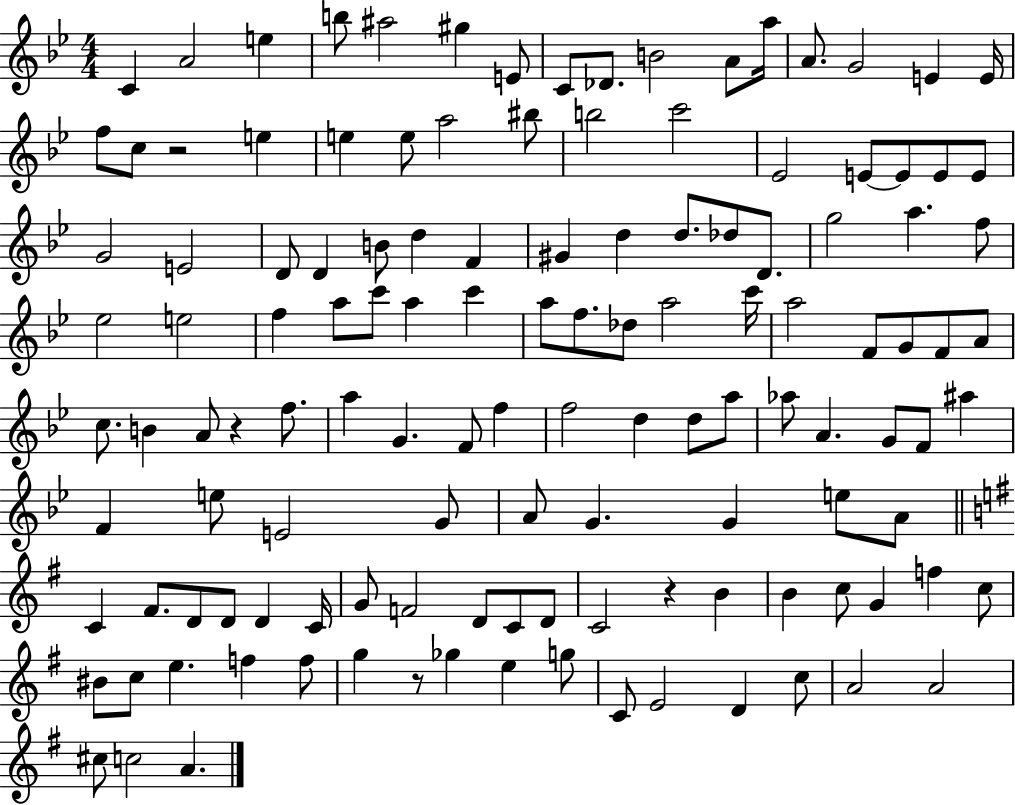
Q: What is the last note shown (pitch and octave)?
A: A4